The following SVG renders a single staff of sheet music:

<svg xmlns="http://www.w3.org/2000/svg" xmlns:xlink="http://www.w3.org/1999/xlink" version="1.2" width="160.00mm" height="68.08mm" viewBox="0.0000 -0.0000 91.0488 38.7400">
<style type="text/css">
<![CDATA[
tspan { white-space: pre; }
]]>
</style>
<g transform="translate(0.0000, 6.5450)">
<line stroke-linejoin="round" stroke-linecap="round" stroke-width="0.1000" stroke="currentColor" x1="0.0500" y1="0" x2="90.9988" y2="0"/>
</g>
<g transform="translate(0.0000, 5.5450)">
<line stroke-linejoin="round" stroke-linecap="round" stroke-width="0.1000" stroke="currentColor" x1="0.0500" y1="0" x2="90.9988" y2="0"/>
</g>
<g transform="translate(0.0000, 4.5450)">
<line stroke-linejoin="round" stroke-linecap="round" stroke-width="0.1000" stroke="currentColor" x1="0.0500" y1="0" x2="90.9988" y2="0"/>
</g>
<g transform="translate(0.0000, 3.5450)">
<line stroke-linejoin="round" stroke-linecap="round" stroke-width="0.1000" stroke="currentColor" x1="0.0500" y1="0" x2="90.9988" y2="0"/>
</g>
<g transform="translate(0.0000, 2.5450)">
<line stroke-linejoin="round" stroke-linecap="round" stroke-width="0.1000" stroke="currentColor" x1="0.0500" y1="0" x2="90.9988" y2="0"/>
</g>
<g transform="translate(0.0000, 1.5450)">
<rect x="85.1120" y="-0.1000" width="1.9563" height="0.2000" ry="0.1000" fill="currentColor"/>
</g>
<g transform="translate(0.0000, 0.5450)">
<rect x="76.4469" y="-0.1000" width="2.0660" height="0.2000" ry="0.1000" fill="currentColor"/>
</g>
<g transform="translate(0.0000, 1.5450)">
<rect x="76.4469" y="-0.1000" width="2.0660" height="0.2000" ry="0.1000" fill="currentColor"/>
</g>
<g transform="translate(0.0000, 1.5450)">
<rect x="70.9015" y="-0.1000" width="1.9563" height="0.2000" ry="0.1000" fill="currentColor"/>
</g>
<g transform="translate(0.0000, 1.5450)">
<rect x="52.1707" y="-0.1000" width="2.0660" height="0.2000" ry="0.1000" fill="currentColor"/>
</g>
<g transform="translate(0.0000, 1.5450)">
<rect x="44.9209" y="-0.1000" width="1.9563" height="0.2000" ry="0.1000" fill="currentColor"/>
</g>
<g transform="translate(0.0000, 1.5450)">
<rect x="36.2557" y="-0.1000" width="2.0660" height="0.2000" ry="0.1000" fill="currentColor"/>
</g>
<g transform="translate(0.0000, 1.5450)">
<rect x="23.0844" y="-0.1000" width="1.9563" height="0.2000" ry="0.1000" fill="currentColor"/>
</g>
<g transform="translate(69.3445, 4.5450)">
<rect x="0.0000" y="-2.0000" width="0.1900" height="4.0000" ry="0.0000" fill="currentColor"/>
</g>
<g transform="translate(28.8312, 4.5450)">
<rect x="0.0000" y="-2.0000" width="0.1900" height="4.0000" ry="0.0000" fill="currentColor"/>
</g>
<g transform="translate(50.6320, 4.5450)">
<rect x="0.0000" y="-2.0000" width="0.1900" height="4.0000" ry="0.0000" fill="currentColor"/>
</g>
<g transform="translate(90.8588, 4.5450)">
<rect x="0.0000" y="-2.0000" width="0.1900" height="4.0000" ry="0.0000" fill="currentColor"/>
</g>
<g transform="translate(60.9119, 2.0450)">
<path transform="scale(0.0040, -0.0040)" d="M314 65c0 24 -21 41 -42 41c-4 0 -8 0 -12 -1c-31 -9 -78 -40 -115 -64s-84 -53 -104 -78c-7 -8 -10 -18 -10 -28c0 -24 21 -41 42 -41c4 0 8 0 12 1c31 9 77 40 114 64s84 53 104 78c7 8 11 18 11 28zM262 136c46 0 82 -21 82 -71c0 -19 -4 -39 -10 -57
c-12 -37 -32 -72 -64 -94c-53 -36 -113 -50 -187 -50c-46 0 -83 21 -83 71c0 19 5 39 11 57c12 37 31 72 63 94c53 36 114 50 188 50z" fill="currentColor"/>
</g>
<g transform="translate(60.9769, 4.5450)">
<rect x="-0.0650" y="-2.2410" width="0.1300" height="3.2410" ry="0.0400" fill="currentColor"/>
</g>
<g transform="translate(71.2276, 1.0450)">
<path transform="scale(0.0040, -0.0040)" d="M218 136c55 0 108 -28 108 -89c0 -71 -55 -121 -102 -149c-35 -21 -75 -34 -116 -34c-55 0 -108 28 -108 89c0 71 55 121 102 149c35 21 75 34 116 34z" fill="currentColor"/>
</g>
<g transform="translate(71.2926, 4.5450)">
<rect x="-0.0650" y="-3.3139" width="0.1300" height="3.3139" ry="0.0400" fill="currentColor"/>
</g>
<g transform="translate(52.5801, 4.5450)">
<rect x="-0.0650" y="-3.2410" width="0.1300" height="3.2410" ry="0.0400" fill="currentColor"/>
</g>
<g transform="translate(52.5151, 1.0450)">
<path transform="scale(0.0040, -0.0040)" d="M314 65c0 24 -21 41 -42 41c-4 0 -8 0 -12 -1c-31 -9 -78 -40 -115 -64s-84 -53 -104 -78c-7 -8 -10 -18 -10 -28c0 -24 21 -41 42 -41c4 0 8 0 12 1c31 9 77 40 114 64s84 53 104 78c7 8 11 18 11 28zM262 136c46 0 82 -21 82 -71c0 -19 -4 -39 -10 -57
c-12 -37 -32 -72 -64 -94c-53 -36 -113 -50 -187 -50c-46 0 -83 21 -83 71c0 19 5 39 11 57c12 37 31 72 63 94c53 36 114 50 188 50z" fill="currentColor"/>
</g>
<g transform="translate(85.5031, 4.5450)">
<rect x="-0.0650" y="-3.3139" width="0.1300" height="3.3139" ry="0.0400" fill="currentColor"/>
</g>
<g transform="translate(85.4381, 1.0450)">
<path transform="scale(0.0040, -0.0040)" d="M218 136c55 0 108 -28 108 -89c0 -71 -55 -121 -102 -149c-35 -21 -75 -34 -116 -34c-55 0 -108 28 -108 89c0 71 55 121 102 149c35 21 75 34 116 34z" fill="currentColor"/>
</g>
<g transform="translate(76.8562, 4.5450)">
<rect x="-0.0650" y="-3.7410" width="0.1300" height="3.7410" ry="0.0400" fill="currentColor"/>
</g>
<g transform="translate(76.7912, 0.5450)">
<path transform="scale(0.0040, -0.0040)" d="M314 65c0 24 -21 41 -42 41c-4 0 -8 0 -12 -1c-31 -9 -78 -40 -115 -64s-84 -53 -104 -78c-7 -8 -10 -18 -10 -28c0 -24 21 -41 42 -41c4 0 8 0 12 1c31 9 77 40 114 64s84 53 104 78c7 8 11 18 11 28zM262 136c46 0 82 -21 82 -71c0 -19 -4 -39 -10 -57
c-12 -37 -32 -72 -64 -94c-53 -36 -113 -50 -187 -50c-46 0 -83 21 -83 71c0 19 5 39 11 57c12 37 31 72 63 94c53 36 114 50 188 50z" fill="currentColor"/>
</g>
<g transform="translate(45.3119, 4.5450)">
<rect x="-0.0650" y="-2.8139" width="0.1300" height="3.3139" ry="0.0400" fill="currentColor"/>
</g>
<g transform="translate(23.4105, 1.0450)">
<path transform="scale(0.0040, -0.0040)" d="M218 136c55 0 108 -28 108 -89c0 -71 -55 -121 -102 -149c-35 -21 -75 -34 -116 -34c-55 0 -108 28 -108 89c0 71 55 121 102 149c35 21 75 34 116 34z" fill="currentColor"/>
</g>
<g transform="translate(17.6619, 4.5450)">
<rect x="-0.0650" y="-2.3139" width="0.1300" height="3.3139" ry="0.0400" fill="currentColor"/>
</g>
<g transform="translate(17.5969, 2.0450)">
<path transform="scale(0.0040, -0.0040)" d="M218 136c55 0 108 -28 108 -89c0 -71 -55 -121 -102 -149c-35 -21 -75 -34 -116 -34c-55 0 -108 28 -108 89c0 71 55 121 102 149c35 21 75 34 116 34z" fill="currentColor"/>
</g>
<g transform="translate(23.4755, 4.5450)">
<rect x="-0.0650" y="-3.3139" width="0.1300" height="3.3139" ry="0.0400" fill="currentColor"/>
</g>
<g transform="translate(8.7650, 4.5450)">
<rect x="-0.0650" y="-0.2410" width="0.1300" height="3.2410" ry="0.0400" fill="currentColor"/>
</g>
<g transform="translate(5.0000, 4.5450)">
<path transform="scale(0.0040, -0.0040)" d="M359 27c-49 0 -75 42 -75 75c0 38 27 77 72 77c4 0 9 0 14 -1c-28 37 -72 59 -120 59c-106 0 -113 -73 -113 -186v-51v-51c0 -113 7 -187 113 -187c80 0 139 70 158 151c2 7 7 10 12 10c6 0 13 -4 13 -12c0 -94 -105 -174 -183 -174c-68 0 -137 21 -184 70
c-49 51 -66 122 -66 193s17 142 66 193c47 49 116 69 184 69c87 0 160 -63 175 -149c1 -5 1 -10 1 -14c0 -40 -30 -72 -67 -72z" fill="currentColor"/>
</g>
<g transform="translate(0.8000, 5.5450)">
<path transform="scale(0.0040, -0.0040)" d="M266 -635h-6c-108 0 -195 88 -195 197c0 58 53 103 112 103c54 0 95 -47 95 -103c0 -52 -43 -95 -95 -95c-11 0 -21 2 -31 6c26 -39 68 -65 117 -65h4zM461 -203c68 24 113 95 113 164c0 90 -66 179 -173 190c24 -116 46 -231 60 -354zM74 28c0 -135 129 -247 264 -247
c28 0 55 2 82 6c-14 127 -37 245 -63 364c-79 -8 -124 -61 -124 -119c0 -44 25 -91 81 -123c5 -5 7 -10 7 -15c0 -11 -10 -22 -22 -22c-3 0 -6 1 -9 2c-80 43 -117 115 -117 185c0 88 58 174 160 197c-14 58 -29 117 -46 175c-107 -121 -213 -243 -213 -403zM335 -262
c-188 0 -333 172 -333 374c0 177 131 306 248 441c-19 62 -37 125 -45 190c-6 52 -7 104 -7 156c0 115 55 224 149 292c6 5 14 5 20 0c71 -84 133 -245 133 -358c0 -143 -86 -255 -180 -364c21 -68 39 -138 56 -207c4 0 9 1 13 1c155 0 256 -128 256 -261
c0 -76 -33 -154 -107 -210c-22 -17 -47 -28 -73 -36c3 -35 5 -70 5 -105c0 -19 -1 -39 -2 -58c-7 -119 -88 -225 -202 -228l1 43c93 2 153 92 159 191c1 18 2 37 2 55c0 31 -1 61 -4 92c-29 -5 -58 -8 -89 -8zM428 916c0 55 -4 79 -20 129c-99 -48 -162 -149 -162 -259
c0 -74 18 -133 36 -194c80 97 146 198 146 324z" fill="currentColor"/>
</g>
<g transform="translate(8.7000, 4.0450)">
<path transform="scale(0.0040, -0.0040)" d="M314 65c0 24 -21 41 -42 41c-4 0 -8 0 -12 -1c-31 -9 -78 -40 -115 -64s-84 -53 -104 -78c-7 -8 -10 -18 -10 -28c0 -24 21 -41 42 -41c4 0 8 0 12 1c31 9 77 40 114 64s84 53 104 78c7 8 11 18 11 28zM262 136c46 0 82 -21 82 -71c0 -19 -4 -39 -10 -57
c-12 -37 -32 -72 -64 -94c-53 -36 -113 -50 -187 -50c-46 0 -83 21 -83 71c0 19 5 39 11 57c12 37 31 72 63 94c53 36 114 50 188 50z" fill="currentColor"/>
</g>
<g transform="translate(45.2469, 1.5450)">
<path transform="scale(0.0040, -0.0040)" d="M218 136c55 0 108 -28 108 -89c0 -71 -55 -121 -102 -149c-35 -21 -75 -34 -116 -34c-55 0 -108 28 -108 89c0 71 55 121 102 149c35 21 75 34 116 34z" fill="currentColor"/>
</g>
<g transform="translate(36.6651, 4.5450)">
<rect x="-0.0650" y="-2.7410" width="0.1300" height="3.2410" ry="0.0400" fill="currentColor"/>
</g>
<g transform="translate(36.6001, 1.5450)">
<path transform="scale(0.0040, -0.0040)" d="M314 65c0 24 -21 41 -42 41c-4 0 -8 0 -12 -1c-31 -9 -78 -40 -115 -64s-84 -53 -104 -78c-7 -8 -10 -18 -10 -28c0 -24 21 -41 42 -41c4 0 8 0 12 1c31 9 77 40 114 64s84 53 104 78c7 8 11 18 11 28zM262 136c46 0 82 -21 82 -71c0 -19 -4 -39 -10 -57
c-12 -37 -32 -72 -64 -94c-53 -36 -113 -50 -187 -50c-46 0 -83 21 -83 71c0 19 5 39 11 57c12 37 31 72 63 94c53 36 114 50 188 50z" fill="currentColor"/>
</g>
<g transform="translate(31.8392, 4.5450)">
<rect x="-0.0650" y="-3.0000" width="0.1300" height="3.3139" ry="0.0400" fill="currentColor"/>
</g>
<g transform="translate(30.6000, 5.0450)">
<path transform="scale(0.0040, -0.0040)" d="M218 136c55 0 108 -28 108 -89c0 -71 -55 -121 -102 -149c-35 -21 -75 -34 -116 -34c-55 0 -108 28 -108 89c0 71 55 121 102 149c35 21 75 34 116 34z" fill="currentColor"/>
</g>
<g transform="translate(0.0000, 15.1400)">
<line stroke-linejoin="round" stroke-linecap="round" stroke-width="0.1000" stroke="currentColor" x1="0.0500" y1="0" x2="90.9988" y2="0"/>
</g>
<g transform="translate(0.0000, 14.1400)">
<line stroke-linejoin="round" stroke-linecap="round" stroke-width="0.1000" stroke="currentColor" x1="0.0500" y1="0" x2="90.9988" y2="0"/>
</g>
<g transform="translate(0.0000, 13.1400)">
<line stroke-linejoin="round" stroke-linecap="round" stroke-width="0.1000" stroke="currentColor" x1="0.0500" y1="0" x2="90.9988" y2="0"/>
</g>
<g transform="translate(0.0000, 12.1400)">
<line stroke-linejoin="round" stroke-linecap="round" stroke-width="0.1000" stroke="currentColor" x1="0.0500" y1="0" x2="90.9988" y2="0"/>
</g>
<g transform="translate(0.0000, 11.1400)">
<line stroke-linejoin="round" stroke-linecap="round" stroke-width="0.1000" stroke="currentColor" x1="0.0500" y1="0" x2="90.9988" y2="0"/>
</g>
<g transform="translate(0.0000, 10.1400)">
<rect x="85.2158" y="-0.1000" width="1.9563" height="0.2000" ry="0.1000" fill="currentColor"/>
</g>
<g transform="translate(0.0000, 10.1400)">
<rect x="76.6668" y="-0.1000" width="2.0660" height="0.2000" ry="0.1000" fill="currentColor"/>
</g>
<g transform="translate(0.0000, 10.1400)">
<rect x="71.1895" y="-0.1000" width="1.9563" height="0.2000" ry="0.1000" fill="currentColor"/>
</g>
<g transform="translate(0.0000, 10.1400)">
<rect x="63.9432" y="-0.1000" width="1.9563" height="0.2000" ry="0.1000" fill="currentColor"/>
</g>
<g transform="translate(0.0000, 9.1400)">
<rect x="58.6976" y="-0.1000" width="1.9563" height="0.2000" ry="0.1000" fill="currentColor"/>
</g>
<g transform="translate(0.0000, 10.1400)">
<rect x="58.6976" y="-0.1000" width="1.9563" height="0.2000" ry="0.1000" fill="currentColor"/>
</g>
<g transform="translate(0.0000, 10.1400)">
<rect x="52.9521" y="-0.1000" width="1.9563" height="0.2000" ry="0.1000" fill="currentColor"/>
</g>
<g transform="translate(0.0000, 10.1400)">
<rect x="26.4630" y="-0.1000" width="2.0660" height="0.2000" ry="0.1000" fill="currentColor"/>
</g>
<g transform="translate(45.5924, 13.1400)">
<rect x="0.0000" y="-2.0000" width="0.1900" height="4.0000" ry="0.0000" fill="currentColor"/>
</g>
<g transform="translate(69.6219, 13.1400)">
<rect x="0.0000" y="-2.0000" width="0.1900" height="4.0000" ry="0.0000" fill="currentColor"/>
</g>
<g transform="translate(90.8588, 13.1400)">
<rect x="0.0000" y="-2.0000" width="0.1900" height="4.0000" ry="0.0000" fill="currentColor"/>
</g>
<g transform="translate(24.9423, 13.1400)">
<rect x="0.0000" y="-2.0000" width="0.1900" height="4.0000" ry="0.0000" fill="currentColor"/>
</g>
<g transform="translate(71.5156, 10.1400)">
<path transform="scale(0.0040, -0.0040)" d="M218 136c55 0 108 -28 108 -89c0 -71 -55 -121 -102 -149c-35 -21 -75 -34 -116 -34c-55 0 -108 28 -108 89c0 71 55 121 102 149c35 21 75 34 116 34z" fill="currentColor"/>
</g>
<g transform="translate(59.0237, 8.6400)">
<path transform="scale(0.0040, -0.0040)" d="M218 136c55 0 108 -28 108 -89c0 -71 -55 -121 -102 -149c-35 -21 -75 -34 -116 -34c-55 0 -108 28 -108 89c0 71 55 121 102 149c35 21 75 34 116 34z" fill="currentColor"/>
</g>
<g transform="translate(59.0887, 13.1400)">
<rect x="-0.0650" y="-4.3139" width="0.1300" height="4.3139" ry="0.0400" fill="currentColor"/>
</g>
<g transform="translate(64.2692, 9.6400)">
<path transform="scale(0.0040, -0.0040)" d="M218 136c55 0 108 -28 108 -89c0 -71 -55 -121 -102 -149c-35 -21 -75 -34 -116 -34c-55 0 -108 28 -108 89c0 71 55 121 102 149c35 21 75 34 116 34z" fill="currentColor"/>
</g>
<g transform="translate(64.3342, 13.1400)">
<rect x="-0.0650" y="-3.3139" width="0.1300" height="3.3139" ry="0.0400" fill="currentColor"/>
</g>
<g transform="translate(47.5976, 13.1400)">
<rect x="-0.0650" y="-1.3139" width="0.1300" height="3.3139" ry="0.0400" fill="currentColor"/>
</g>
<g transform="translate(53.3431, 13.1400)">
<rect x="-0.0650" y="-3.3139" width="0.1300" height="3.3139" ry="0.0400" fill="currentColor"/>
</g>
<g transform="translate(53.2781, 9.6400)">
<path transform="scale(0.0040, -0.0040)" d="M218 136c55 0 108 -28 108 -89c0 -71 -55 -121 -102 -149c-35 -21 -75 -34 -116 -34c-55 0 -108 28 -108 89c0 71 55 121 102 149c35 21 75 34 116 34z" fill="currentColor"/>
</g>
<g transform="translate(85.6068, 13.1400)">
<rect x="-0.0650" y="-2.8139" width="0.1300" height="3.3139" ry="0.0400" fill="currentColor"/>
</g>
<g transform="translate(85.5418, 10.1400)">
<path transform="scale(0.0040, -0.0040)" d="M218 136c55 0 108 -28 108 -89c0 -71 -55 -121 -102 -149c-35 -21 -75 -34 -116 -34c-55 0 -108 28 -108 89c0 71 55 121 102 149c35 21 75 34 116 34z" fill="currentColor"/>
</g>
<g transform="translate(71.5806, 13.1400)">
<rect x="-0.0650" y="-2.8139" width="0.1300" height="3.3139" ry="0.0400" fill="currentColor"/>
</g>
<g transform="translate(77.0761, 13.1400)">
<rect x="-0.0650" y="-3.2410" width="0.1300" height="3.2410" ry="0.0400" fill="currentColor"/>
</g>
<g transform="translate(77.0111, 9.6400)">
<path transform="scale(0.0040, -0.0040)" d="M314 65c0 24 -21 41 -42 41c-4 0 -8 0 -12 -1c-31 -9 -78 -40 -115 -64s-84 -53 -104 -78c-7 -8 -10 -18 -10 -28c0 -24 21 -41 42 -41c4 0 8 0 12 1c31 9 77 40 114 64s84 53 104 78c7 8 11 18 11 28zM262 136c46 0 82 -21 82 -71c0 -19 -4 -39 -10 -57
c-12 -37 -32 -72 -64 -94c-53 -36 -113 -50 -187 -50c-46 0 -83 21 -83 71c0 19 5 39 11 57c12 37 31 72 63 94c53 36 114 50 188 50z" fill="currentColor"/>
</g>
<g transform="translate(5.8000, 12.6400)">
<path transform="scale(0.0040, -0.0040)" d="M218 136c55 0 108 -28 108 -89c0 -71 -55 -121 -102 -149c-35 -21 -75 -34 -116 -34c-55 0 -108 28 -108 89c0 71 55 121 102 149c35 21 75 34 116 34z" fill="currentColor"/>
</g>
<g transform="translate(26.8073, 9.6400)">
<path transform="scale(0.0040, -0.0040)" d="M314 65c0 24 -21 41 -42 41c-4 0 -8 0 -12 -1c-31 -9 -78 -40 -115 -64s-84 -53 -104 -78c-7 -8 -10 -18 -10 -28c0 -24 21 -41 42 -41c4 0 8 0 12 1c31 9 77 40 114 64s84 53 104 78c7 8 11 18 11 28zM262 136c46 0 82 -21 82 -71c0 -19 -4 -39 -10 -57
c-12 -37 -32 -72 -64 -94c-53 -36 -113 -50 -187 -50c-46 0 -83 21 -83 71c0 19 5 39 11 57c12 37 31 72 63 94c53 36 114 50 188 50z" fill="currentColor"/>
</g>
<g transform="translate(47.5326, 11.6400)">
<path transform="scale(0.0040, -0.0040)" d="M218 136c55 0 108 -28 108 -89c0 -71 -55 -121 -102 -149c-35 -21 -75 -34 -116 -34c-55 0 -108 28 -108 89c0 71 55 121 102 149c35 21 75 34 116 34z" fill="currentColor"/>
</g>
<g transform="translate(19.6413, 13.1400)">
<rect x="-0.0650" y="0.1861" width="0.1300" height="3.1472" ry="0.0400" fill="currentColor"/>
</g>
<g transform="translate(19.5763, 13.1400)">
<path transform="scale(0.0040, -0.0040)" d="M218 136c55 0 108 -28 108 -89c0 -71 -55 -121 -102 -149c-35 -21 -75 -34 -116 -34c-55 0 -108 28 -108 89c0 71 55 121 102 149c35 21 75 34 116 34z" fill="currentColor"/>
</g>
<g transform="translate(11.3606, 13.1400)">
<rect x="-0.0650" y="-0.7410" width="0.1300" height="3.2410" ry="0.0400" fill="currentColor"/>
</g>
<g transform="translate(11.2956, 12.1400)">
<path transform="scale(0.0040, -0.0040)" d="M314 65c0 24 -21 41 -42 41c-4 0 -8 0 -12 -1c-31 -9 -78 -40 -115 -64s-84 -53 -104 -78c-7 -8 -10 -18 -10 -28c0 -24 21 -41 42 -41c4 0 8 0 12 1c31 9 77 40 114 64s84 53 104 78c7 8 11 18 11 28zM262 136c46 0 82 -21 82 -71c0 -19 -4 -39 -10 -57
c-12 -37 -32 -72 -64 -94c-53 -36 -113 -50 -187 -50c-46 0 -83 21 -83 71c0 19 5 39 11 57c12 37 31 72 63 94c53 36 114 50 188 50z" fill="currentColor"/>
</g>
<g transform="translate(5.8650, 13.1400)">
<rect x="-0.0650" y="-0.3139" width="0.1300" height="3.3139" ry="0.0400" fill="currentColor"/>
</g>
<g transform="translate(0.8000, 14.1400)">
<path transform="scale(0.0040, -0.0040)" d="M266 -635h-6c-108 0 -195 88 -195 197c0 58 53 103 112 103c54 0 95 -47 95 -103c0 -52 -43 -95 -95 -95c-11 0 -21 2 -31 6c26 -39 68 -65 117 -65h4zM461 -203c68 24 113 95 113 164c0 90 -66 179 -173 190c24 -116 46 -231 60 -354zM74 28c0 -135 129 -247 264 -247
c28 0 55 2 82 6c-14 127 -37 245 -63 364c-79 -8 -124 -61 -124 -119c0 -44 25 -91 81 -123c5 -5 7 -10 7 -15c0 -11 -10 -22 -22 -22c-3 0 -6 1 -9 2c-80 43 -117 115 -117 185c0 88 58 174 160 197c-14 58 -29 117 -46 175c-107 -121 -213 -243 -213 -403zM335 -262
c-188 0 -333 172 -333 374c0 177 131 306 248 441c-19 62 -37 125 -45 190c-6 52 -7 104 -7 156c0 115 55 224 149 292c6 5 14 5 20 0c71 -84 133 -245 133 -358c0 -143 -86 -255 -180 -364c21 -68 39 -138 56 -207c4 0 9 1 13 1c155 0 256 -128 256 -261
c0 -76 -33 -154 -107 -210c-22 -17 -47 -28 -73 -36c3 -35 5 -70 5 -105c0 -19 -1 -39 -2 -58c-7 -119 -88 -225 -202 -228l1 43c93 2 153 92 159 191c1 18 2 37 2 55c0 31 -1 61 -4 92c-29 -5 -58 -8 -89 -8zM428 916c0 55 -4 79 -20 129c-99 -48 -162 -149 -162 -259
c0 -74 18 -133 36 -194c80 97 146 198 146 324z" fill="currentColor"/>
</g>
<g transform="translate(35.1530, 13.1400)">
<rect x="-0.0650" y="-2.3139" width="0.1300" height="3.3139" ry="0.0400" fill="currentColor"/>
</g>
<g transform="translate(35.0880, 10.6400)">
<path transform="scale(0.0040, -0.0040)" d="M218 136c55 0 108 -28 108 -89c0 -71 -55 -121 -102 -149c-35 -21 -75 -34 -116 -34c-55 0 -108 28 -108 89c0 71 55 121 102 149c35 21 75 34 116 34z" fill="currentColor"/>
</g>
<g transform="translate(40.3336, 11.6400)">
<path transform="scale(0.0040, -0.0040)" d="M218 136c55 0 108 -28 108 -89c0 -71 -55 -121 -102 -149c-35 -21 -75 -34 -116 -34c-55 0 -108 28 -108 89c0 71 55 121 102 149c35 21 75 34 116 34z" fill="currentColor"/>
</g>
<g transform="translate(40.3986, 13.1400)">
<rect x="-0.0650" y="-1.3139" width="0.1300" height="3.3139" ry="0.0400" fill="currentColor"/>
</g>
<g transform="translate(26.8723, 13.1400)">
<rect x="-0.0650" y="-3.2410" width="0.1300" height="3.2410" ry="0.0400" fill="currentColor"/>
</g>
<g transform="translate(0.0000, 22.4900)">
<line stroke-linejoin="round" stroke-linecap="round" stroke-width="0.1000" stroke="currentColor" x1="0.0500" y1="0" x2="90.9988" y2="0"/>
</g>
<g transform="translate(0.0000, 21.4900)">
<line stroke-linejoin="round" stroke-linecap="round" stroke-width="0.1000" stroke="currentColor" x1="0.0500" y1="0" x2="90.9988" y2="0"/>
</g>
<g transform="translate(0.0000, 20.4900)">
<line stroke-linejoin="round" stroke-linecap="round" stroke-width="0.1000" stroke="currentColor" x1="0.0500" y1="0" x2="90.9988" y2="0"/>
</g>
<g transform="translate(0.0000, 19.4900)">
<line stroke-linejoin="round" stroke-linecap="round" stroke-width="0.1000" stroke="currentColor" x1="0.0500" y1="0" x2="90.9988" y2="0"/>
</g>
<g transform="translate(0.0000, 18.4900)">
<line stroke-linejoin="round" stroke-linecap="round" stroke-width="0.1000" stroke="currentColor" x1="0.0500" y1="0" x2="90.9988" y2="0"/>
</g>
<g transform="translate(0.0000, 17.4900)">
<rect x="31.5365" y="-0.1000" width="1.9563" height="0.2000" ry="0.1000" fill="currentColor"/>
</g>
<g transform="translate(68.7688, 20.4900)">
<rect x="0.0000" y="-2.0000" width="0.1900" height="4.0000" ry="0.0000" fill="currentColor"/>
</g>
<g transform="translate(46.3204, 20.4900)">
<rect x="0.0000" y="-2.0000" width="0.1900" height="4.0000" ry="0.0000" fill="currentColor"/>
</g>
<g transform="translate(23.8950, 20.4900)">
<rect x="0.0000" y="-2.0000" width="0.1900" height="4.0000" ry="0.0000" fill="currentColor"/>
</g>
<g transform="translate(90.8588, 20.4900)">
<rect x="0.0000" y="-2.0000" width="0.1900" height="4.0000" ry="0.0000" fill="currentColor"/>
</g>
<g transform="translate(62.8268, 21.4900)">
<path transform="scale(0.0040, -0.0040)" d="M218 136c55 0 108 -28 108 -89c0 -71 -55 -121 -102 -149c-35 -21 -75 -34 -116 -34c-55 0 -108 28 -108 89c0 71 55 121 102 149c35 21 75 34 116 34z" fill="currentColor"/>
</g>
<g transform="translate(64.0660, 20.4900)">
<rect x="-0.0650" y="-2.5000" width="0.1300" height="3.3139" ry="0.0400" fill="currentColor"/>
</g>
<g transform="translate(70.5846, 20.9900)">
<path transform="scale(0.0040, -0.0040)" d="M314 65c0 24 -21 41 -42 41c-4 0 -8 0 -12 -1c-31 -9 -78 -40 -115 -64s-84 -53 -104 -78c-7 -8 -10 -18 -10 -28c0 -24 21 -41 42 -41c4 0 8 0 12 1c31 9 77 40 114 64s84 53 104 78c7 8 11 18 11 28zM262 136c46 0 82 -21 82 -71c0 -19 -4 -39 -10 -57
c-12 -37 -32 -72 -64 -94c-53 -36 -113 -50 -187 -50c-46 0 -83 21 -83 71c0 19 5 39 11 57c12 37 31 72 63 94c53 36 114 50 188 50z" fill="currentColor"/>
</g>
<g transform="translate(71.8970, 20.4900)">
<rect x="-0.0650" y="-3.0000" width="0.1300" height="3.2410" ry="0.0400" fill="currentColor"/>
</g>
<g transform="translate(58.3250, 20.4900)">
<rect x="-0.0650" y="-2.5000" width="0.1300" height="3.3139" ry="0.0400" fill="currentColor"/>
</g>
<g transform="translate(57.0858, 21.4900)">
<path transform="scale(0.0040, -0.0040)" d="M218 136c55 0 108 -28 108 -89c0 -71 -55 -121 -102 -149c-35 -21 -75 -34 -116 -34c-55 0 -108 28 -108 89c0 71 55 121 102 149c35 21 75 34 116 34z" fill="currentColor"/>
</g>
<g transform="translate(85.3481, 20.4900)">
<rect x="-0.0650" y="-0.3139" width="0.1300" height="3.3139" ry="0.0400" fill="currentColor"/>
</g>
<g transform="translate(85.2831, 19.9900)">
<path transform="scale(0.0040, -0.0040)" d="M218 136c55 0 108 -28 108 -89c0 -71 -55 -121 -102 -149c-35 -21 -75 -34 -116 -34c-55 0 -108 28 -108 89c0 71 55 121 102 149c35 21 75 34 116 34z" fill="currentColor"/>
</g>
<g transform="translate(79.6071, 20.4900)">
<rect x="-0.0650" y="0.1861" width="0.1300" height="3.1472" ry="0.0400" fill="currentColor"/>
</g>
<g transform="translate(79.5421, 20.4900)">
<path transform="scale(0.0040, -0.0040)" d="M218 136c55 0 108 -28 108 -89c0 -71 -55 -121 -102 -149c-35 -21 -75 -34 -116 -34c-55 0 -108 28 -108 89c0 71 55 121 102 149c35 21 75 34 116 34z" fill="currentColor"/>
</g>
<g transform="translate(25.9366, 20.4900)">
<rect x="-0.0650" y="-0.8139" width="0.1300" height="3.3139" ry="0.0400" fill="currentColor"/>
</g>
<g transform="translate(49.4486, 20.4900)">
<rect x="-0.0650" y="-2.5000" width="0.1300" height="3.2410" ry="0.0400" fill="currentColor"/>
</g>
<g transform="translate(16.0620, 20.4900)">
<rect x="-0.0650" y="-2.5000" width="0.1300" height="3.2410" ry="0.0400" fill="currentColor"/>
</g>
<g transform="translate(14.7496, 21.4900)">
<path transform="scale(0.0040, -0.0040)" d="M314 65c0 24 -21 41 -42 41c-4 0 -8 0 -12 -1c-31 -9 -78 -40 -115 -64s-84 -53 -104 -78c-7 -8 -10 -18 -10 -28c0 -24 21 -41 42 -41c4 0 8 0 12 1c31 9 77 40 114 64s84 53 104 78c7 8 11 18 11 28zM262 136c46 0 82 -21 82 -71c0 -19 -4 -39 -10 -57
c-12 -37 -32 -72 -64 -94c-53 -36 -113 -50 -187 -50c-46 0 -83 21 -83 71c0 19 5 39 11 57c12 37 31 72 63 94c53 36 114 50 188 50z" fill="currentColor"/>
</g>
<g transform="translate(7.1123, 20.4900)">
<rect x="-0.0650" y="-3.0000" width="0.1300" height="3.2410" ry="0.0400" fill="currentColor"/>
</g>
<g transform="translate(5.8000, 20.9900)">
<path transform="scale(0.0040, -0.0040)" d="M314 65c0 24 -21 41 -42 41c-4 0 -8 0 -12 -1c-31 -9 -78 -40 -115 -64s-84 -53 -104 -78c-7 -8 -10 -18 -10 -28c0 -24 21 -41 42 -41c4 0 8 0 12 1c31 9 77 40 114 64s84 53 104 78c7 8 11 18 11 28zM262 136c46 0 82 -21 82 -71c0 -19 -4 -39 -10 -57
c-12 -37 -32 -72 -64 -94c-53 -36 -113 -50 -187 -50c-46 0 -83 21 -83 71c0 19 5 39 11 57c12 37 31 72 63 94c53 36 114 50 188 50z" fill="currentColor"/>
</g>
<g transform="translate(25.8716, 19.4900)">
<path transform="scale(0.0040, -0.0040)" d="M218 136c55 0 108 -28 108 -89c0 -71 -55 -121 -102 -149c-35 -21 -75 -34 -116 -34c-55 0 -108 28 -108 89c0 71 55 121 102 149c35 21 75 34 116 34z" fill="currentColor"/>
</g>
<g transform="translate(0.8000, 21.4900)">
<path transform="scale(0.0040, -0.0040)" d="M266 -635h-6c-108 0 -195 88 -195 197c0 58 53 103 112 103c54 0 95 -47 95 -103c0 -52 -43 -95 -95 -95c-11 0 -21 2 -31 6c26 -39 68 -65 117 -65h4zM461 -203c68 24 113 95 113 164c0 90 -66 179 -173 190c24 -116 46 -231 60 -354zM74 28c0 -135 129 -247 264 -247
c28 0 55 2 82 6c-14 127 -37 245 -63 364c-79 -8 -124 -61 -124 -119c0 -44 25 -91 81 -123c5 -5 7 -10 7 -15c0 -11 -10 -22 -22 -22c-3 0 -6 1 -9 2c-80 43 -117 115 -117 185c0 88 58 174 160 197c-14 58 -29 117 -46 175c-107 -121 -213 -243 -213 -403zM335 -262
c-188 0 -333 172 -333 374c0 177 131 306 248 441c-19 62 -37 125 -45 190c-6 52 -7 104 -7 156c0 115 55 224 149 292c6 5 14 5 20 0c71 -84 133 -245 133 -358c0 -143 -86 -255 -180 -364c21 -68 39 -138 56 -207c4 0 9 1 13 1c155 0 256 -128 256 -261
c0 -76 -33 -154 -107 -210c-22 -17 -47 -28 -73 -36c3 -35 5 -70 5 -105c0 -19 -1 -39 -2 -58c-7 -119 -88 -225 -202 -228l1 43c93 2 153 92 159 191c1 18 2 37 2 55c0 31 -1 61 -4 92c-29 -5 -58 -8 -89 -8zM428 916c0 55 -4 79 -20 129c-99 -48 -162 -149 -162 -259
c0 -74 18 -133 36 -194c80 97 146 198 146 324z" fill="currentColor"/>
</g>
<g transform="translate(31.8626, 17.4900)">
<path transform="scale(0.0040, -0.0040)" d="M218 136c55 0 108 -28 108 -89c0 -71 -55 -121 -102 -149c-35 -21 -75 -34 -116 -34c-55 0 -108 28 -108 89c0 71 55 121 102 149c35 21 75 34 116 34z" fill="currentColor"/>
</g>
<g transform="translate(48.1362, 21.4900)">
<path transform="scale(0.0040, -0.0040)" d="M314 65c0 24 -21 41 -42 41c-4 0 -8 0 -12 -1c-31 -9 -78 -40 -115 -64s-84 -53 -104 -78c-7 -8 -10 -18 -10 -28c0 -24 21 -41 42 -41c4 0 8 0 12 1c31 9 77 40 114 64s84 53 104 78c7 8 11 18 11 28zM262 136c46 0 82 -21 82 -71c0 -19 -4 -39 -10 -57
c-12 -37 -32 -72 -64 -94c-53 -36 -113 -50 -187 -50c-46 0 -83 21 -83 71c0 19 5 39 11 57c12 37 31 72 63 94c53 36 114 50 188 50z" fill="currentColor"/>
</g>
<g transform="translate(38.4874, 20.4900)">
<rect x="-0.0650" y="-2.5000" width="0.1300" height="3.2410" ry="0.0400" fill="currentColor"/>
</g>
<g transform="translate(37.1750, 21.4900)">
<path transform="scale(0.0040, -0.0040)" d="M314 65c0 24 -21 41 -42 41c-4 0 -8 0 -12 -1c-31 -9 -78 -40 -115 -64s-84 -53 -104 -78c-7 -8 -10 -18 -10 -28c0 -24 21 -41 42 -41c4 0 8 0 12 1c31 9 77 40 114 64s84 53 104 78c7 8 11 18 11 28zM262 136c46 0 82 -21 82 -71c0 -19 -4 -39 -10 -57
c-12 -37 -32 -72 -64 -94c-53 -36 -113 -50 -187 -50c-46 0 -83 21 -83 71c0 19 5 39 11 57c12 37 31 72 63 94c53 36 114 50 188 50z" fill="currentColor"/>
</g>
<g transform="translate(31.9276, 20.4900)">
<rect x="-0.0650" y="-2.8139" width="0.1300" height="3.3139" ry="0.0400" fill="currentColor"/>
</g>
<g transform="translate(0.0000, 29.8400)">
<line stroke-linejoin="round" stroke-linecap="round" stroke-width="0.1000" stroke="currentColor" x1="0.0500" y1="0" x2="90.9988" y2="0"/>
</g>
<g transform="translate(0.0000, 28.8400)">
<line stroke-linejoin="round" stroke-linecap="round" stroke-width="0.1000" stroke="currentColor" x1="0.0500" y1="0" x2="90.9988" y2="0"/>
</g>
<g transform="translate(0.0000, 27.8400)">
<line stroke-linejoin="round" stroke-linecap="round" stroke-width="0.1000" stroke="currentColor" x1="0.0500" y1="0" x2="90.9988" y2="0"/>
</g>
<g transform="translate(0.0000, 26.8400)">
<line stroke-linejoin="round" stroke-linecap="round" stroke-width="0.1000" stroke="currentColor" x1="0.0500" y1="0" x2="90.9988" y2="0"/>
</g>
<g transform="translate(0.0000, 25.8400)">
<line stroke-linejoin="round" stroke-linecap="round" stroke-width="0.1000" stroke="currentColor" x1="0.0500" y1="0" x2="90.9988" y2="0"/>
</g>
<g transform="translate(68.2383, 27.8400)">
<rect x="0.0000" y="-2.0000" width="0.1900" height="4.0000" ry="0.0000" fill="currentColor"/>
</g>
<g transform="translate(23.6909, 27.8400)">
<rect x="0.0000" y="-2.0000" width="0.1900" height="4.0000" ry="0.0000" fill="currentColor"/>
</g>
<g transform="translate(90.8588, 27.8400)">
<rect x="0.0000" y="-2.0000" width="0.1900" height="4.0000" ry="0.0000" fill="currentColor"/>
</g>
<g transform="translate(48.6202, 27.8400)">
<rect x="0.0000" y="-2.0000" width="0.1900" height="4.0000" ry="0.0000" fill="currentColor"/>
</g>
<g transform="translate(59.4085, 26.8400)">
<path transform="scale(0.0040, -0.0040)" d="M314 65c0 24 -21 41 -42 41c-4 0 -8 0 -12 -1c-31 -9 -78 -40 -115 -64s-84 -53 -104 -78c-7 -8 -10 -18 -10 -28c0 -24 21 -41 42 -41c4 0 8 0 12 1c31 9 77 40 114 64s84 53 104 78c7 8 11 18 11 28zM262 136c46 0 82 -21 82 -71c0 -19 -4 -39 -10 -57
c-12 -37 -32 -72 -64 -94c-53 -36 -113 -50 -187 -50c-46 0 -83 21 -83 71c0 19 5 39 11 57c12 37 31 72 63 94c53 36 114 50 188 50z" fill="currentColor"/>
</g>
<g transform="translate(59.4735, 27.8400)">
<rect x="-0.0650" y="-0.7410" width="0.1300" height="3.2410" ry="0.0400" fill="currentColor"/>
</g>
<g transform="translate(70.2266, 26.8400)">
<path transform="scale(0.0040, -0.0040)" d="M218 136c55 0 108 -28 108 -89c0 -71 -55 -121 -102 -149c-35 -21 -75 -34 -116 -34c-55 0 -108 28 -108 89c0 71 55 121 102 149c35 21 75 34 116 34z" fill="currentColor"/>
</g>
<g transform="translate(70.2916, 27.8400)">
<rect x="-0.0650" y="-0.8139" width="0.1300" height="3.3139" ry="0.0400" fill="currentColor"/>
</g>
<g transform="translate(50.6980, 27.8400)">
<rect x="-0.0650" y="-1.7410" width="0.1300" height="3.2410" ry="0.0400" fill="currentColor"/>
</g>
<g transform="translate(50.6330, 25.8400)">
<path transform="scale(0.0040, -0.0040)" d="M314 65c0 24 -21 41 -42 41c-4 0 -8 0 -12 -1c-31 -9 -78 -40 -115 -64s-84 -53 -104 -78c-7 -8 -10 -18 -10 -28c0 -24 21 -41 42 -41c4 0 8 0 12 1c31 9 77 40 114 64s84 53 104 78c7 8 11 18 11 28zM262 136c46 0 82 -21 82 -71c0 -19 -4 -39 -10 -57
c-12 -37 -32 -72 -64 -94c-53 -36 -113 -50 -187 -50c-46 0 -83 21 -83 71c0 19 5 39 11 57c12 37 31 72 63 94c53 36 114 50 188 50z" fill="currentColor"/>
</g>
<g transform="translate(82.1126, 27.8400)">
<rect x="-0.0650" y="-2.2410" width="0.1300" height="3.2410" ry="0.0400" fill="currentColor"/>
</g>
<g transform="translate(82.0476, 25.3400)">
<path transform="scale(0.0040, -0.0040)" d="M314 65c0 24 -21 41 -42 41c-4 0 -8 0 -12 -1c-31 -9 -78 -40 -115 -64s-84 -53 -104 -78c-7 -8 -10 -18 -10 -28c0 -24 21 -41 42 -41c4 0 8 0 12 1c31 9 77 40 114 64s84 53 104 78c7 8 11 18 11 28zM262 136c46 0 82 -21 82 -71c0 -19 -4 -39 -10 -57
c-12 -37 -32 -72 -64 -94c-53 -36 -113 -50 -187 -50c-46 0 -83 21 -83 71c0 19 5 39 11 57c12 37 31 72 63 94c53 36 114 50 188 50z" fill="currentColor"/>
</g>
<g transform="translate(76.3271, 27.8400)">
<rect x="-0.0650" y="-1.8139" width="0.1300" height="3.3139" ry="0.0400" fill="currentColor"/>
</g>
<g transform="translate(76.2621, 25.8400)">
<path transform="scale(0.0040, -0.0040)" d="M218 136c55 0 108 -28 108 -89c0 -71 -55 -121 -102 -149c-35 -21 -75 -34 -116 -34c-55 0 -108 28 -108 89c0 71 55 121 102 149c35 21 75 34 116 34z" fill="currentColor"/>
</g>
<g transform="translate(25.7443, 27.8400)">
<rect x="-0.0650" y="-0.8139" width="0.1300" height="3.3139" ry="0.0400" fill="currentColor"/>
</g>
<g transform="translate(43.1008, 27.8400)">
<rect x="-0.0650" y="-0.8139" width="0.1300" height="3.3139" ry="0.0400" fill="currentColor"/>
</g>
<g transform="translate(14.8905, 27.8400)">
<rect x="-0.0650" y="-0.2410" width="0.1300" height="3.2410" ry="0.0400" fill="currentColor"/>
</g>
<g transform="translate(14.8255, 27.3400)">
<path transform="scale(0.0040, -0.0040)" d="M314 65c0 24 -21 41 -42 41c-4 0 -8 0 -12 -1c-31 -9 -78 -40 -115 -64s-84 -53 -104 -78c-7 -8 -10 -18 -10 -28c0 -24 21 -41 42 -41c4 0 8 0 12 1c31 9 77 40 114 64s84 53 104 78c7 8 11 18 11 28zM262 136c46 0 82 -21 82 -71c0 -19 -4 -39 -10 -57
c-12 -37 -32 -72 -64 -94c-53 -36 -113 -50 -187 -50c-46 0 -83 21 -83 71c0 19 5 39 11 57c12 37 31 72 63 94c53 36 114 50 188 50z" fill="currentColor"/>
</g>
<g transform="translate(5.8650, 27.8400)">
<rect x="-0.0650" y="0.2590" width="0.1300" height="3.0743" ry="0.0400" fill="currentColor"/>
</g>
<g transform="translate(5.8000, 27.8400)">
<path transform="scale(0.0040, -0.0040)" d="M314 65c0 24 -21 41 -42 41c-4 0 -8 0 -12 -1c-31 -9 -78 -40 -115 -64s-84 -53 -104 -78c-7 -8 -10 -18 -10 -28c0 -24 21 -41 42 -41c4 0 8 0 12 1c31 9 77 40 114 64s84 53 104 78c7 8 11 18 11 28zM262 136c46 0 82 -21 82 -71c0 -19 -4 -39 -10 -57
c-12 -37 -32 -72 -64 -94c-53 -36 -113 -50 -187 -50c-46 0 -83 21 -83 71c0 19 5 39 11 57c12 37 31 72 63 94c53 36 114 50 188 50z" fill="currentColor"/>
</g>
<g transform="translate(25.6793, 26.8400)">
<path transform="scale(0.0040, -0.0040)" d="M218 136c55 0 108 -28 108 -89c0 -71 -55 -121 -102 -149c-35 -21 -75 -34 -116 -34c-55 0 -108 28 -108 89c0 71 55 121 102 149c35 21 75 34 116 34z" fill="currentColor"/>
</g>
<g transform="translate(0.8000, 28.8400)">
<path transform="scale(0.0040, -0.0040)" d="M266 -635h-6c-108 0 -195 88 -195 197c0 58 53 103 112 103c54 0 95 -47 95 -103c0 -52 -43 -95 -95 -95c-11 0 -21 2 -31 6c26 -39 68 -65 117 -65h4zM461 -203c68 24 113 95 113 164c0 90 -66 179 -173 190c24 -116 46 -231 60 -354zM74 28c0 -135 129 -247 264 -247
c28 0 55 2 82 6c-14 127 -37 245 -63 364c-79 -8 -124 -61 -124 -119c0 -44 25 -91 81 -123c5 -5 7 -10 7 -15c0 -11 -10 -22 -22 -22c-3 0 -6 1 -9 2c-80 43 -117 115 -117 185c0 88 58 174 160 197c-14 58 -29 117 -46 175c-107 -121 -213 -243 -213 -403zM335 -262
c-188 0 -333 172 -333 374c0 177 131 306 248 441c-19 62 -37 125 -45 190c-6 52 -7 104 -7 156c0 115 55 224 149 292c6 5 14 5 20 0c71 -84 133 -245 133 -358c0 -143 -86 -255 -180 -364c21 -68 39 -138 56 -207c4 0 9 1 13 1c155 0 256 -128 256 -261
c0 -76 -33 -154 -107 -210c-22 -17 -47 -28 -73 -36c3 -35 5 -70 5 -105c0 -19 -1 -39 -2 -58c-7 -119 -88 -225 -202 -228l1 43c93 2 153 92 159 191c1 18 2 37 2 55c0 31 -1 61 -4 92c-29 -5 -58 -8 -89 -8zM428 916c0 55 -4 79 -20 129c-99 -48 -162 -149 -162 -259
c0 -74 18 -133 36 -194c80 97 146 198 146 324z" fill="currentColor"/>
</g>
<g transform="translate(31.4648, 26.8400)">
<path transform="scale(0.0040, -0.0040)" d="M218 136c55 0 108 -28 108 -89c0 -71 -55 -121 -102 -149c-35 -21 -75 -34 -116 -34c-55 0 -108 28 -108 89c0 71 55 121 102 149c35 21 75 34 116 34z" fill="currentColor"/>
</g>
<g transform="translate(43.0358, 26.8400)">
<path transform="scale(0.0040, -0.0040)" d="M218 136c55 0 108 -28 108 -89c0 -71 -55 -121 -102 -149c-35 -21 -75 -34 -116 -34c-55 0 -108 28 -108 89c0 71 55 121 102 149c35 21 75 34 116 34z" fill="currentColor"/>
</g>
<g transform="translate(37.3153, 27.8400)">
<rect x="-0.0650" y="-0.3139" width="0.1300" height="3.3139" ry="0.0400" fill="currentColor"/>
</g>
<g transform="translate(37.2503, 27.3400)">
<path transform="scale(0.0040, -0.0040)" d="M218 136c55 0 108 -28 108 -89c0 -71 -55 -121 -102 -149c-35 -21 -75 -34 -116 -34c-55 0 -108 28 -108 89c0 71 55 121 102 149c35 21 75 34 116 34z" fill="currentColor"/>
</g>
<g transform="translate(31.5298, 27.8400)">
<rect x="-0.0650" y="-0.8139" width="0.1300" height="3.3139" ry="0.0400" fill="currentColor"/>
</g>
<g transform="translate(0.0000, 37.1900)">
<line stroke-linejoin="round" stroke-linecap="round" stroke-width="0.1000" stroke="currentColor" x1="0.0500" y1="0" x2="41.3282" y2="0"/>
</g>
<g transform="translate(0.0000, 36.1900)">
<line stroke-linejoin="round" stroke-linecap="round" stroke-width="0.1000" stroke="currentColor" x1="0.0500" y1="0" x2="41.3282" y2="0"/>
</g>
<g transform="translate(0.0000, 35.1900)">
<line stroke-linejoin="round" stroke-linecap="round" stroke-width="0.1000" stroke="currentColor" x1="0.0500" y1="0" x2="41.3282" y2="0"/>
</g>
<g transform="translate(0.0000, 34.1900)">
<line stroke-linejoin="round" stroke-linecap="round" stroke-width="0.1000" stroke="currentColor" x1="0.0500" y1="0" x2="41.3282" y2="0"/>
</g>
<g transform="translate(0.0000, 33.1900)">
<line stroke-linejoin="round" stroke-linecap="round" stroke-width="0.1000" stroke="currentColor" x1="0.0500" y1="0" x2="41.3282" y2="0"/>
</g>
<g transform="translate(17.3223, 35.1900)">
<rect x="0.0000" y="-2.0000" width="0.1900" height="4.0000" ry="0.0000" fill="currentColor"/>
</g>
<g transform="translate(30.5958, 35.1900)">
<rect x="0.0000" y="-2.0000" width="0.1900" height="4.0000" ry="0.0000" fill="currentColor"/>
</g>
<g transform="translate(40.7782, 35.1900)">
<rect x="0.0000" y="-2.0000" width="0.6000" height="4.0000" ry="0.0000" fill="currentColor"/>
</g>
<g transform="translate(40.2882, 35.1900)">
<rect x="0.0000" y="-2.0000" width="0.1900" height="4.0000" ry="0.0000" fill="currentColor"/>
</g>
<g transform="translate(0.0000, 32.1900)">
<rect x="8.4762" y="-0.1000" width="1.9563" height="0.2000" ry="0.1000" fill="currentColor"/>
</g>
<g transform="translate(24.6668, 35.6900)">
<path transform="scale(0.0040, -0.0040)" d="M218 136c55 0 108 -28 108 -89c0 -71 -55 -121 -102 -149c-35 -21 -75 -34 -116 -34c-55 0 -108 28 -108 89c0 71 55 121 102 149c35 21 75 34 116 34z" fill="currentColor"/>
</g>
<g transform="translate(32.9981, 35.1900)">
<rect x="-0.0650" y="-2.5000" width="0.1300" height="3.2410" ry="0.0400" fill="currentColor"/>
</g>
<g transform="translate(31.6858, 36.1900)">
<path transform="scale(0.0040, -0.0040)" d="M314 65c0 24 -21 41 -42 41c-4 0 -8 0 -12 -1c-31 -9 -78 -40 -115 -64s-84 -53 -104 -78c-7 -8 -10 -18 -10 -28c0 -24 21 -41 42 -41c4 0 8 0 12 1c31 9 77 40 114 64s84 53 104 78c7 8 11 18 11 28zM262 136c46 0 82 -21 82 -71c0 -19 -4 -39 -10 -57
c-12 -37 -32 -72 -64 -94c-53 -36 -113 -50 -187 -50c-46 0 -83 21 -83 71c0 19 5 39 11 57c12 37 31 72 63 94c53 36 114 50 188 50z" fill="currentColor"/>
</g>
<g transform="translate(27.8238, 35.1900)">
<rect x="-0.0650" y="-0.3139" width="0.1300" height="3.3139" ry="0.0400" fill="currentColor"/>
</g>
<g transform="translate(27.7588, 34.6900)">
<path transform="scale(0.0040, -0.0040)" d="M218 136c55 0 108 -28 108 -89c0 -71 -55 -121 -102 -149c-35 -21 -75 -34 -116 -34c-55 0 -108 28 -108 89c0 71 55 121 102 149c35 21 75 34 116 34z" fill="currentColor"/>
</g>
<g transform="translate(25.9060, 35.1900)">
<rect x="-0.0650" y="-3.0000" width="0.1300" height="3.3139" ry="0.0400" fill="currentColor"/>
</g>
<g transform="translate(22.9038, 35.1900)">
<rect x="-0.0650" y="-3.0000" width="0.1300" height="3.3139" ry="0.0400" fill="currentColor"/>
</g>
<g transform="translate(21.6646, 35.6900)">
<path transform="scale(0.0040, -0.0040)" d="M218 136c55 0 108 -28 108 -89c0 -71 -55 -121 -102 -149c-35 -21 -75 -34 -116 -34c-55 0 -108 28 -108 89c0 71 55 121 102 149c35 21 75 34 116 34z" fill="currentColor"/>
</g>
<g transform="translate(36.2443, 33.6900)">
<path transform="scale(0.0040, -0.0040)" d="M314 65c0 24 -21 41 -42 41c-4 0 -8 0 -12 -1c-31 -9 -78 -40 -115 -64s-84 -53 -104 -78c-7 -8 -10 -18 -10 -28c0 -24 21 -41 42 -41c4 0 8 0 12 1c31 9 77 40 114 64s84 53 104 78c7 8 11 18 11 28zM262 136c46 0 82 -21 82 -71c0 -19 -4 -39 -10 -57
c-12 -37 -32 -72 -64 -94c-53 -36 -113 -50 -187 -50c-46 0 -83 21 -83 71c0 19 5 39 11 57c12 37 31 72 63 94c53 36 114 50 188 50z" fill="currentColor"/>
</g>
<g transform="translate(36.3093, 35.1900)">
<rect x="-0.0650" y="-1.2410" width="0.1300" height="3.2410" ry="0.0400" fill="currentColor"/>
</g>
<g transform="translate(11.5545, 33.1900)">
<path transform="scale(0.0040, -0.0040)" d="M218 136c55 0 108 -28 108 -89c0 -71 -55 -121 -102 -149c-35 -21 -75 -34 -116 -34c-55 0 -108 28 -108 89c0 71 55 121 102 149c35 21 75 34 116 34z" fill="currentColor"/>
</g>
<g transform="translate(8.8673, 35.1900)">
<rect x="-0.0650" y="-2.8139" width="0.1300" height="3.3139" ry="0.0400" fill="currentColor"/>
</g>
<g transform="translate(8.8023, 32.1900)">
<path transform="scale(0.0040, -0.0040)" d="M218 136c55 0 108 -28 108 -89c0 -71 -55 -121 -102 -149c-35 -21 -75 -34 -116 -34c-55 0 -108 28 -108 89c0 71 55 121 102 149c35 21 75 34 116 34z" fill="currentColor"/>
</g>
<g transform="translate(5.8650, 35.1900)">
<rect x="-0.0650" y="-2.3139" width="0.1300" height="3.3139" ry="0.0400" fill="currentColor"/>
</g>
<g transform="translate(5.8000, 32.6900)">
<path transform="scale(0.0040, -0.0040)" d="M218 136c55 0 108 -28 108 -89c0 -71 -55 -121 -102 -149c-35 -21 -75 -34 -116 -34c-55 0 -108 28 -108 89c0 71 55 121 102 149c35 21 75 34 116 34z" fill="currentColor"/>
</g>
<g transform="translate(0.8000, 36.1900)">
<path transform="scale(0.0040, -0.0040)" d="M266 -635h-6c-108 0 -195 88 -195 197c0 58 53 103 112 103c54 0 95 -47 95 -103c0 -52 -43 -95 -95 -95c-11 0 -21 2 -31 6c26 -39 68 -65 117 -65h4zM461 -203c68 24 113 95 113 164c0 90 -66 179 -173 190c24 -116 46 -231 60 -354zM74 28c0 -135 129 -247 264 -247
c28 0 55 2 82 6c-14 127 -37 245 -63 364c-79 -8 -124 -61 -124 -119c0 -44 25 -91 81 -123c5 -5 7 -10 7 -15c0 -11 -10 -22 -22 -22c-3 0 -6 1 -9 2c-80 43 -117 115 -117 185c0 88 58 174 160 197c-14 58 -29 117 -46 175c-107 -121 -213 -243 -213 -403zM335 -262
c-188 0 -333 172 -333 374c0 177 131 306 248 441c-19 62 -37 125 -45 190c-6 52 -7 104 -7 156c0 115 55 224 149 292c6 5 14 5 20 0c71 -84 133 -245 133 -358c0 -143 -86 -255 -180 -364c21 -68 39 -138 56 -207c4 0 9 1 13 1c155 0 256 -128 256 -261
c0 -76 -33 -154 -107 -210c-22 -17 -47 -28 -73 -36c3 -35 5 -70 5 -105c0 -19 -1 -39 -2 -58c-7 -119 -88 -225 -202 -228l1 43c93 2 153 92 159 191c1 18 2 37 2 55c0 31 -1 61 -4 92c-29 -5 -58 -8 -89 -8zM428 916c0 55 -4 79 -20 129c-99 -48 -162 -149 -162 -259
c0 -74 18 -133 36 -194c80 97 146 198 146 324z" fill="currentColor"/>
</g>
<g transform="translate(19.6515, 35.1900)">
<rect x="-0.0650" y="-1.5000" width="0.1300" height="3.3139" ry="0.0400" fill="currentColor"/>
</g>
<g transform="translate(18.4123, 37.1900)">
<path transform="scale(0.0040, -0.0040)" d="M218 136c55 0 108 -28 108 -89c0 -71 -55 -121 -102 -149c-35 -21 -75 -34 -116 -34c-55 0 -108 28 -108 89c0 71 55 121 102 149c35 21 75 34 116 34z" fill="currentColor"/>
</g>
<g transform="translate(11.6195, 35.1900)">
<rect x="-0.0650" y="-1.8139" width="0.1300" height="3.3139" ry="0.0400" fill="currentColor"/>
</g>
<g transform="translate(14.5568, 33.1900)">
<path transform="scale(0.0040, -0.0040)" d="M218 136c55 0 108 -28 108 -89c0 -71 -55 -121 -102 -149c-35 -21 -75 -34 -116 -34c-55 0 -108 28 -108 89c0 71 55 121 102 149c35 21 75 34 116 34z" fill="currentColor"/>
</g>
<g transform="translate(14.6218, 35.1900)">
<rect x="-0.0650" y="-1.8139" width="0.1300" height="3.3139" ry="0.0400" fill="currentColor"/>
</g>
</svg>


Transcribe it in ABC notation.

X:1
T:
M:C
L:1/8
K:C
c4 g2 b2 | A2 a4 a2 | b4 g4 | b2 c'4 b2 |
c2 d4 B2 | b4 g2 e2 | e2 b2 d'2 b2 | a2 b4 a2 |
A4 G4 | d2 a2 G4 | G4 G2 G2 | A4 B2 c2 |
B4 c4 | d2 d2 c2 d2 | f4 d4 | d2 f2 g4 |
g2 a2 f2 f2 | E2 A2 A2 c2 | G4 e4 |]